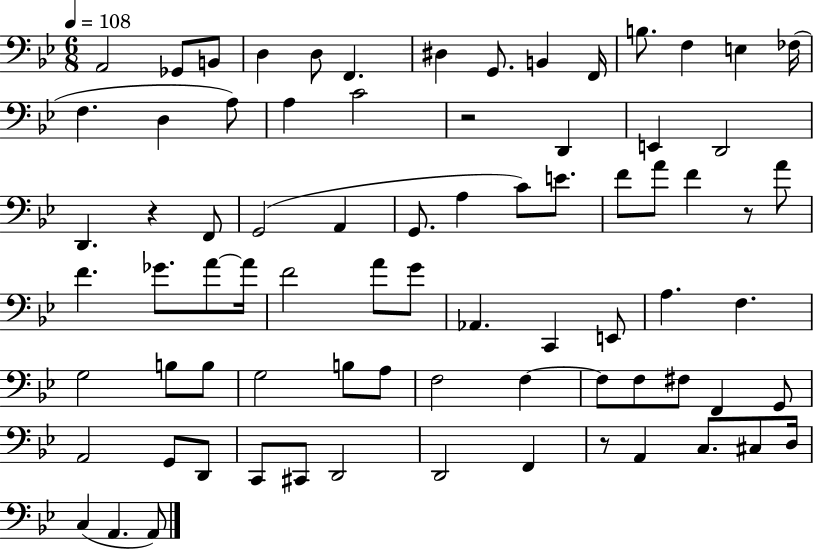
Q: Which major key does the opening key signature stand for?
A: Bb major